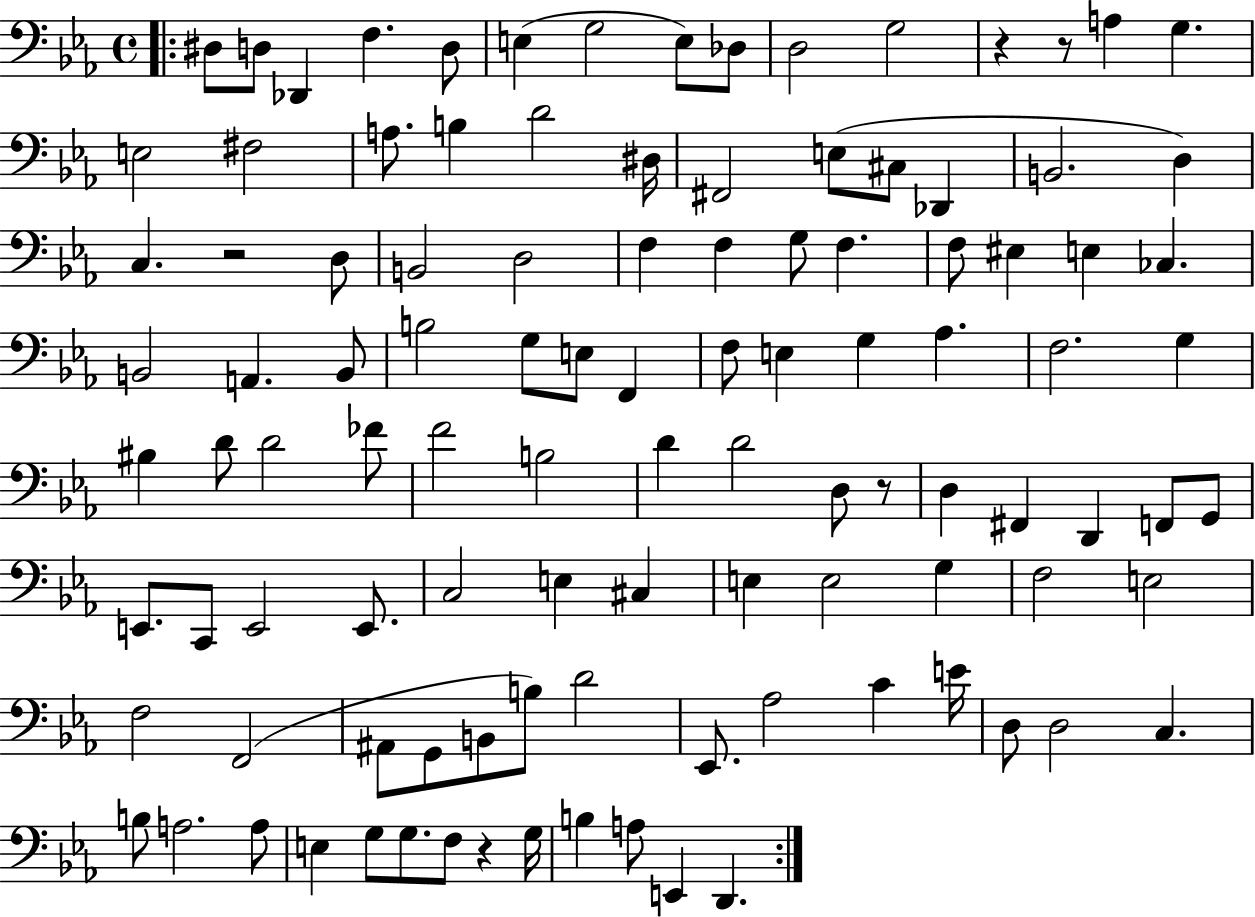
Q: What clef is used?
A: bass